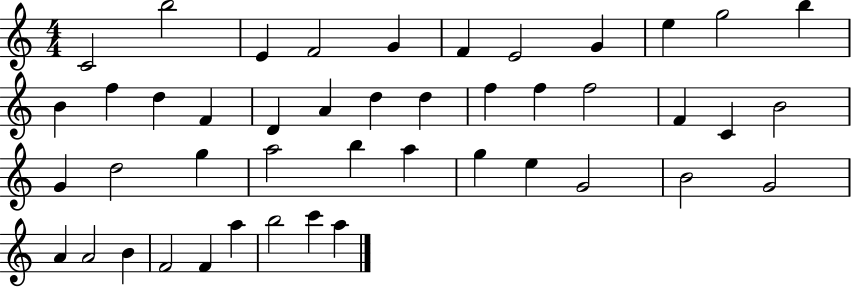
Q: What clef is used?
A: treble